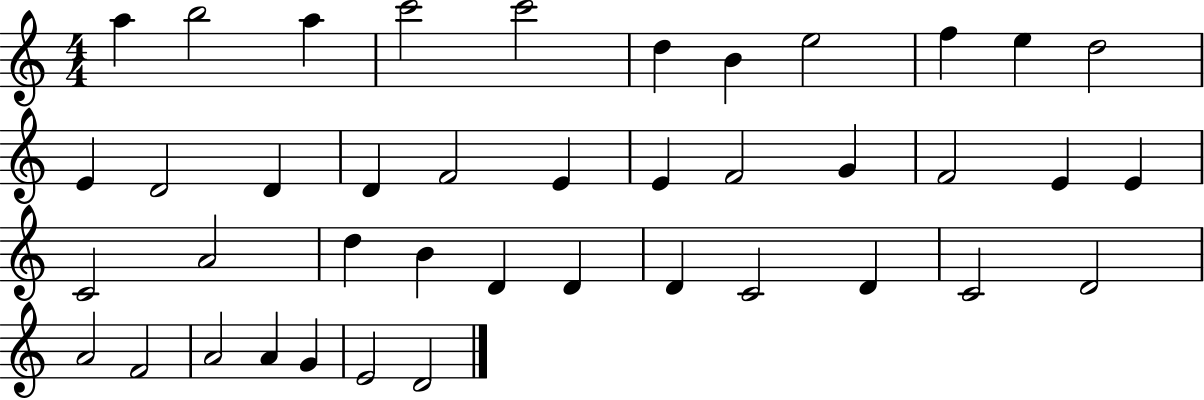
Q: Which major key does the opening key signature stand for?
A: C major